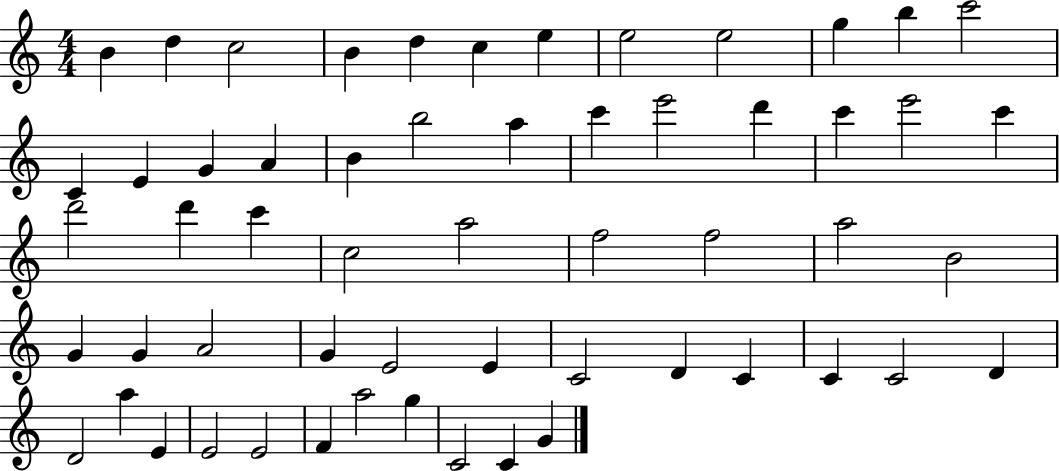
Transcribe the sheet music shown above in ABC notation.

X:1
T:
M:4/4
L:1/8
K:C
B2 d2 c4 | B2 d2 c2 e2 | e4 e4 | g2 b2 c'4 |
C2 E2 G2 A2 | B2 b4 a2 | c'2 e'4 d'2 | c'2 e'4 c'2 |
d'4 d'2 c'2 | c4 a4 | f4 f4 | a4 B4 |
G2 G2 A4 | G2 E4 E2 | C4 D2 C2 | C2 C4 D2 |
D4 a2 E2 | E4 E4 | F2 a4 g2 | C4 C2 G2 |]